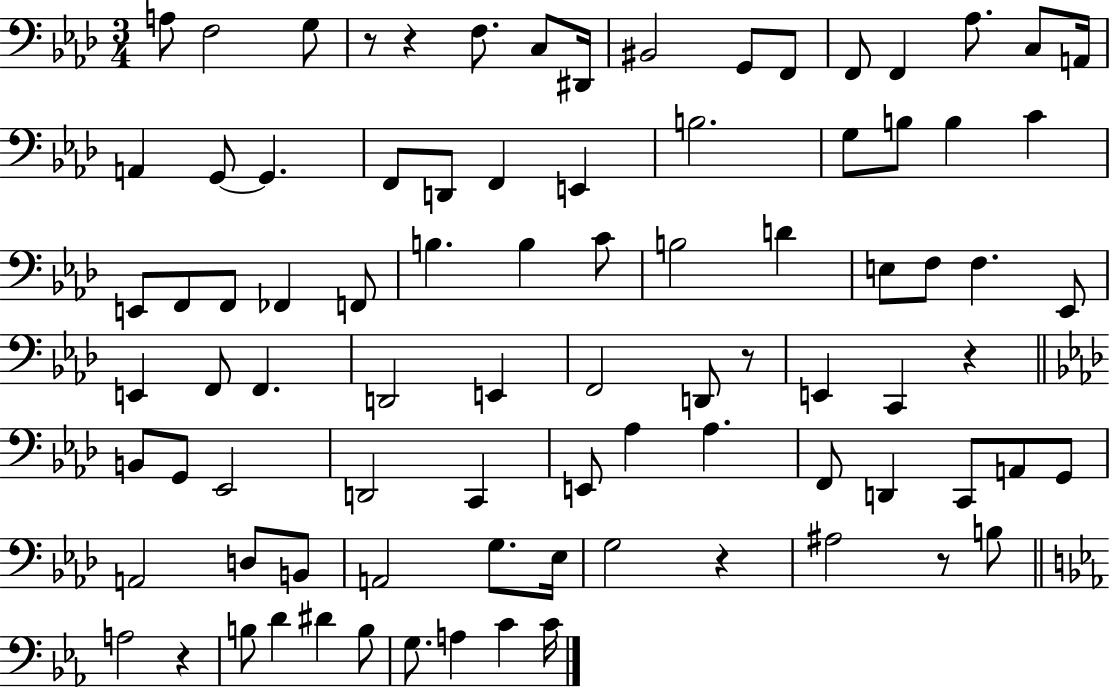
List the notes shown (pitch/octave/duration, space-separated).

A3/e F3/h G3/e R/e R/q F3/e. C3/e D#2/s B#2/h G2/e F2/e F2/e F2/q Ab3/e. C3/e A2/s A2/q G2/e G2/q. F2/e D2/e F2/q E2/q B3/h. G3/e B3/e B3/q C4/q E2/e F2/e F2/e Fb2/q F2/e B3/q. B3/q C4/e B3/h D4/q E3/e F3/e F3/q. Eb2/e E2/q F2/e F2/q. D2/h E2/q F2/h D2/e R/e E2/q C2/q R/q B2/e G2/e Eb2/h D2/h C2/q E2/e Ab3/q Ab3/q. F2/e D2/q C2/e A2/e G2/e A2/h D3/e B2/e A2/h G3/e. Eb3/s G3/h R/q A#3/h R/e B3/e A3/h R/q B3/e D4/q D#4/q B3/e G3/e. A3/q C4/q C4/s